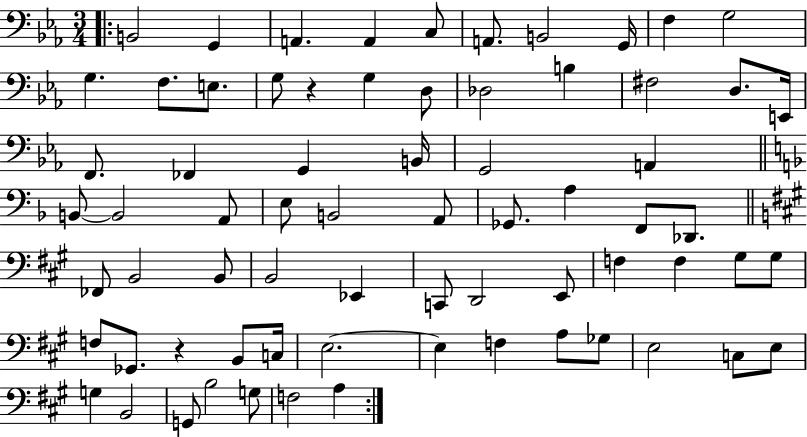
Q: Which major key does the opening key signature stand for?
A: Eb major